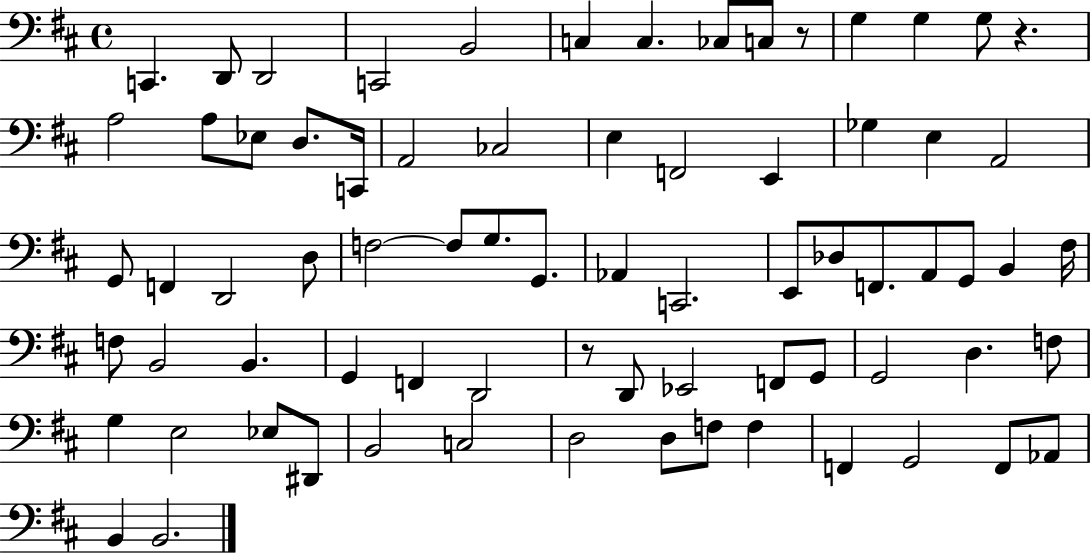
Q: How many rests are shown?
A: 3